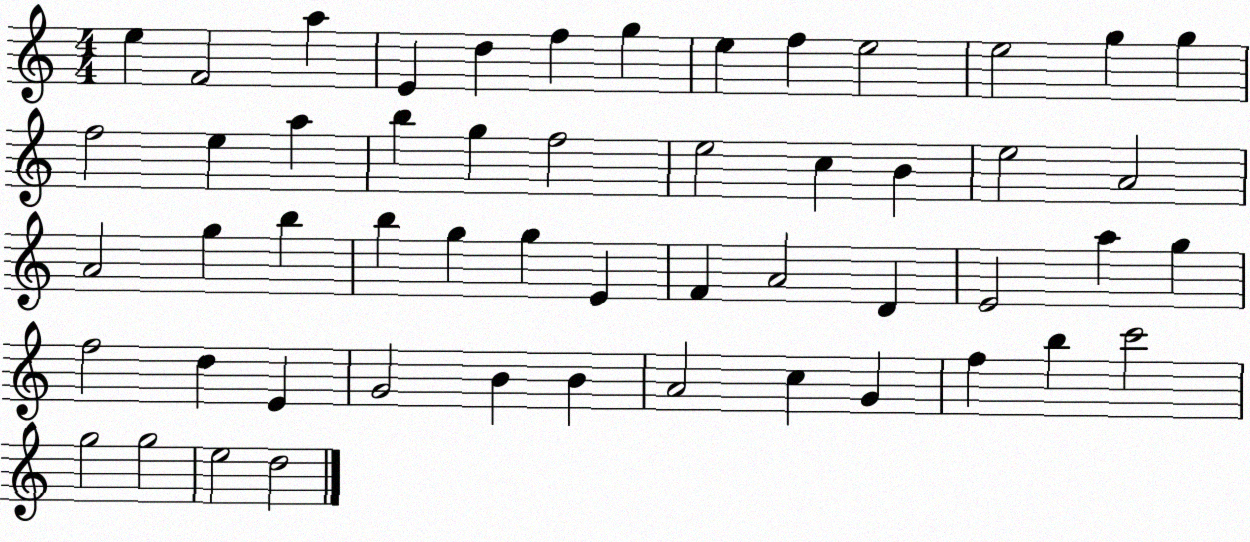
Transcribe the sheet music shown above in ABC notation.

X:1
T:
M:4/4
L:1/8
K:C
e2 F4 a2 | E2 d2 f2 g2 | e2 f2 e4 | e4 g2 g2 |
f4 e2 a2 | b2 g2 f4 | e4 c2 B2 | e4 A4 |
A4 g2 b2 | b2 g2 g2 E2 | F2 A4 D2 | E4 a2 g2 |
f4 d2 E2 | G4 B2 B2 | A4 c2 G2 | f2 b2 c'4 |
g4 g4 | e4 d4 |]